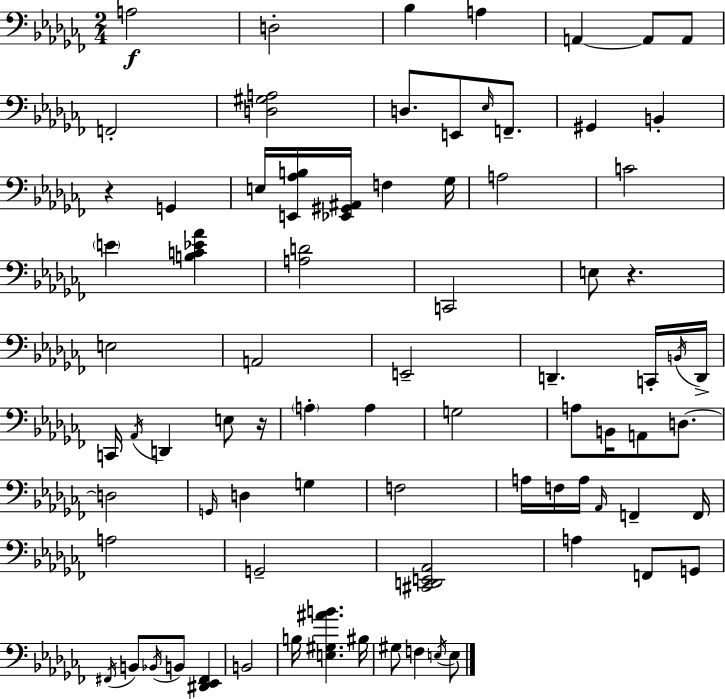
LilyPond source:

{
  \clef bass
  \numericTimeSignature
  \time 2/4
  \key aes \minor
  a2\f | d2-. | bes4 a4 | a,4~ a,8 a,8 | \break f,2-. | <d gis a>2 | d8. e,8 \grace { ees16 } f,8.-- | gis,4 b,4-. | \break r4 g,4 | e16 <e, aes b>16 <ees, gis, ais,>16 f4 ges16 | a2 | c'2 | \break \parenthesize e'4 <b c' ees' aes'>4 | <a d'>2 | c,2 | e8 r4. | \break e2 | a,2 | e,2-- | d,4.-- c,16-. \acciaccatura { b,16 } d,16-> | \break c,16 \acciaccatura { aes,16 } d,4 e8 r16 | \parenthesize a4-. a4 | g2 | a8 b,16 a,8 d8.~ | \break d2 | \grace { g,16 } d4 g4 | f2 | a16 f16 a16 \grace { aes,16 } f,4-- f,16 | \break a2 | g,2-- | <cis, d, e, aes,>2 | a4 f,8 g,8 | \break \acciaccatura { fis,16 } b,8 \acciaccatura { bes,16 } b,8 <dis, ees, fis,>4 | b,2 | b16 <e gis ais' b'>4. bis16 | gis8 f4 \acciaccatura { e16 } e8 | \break \bar "|."
}